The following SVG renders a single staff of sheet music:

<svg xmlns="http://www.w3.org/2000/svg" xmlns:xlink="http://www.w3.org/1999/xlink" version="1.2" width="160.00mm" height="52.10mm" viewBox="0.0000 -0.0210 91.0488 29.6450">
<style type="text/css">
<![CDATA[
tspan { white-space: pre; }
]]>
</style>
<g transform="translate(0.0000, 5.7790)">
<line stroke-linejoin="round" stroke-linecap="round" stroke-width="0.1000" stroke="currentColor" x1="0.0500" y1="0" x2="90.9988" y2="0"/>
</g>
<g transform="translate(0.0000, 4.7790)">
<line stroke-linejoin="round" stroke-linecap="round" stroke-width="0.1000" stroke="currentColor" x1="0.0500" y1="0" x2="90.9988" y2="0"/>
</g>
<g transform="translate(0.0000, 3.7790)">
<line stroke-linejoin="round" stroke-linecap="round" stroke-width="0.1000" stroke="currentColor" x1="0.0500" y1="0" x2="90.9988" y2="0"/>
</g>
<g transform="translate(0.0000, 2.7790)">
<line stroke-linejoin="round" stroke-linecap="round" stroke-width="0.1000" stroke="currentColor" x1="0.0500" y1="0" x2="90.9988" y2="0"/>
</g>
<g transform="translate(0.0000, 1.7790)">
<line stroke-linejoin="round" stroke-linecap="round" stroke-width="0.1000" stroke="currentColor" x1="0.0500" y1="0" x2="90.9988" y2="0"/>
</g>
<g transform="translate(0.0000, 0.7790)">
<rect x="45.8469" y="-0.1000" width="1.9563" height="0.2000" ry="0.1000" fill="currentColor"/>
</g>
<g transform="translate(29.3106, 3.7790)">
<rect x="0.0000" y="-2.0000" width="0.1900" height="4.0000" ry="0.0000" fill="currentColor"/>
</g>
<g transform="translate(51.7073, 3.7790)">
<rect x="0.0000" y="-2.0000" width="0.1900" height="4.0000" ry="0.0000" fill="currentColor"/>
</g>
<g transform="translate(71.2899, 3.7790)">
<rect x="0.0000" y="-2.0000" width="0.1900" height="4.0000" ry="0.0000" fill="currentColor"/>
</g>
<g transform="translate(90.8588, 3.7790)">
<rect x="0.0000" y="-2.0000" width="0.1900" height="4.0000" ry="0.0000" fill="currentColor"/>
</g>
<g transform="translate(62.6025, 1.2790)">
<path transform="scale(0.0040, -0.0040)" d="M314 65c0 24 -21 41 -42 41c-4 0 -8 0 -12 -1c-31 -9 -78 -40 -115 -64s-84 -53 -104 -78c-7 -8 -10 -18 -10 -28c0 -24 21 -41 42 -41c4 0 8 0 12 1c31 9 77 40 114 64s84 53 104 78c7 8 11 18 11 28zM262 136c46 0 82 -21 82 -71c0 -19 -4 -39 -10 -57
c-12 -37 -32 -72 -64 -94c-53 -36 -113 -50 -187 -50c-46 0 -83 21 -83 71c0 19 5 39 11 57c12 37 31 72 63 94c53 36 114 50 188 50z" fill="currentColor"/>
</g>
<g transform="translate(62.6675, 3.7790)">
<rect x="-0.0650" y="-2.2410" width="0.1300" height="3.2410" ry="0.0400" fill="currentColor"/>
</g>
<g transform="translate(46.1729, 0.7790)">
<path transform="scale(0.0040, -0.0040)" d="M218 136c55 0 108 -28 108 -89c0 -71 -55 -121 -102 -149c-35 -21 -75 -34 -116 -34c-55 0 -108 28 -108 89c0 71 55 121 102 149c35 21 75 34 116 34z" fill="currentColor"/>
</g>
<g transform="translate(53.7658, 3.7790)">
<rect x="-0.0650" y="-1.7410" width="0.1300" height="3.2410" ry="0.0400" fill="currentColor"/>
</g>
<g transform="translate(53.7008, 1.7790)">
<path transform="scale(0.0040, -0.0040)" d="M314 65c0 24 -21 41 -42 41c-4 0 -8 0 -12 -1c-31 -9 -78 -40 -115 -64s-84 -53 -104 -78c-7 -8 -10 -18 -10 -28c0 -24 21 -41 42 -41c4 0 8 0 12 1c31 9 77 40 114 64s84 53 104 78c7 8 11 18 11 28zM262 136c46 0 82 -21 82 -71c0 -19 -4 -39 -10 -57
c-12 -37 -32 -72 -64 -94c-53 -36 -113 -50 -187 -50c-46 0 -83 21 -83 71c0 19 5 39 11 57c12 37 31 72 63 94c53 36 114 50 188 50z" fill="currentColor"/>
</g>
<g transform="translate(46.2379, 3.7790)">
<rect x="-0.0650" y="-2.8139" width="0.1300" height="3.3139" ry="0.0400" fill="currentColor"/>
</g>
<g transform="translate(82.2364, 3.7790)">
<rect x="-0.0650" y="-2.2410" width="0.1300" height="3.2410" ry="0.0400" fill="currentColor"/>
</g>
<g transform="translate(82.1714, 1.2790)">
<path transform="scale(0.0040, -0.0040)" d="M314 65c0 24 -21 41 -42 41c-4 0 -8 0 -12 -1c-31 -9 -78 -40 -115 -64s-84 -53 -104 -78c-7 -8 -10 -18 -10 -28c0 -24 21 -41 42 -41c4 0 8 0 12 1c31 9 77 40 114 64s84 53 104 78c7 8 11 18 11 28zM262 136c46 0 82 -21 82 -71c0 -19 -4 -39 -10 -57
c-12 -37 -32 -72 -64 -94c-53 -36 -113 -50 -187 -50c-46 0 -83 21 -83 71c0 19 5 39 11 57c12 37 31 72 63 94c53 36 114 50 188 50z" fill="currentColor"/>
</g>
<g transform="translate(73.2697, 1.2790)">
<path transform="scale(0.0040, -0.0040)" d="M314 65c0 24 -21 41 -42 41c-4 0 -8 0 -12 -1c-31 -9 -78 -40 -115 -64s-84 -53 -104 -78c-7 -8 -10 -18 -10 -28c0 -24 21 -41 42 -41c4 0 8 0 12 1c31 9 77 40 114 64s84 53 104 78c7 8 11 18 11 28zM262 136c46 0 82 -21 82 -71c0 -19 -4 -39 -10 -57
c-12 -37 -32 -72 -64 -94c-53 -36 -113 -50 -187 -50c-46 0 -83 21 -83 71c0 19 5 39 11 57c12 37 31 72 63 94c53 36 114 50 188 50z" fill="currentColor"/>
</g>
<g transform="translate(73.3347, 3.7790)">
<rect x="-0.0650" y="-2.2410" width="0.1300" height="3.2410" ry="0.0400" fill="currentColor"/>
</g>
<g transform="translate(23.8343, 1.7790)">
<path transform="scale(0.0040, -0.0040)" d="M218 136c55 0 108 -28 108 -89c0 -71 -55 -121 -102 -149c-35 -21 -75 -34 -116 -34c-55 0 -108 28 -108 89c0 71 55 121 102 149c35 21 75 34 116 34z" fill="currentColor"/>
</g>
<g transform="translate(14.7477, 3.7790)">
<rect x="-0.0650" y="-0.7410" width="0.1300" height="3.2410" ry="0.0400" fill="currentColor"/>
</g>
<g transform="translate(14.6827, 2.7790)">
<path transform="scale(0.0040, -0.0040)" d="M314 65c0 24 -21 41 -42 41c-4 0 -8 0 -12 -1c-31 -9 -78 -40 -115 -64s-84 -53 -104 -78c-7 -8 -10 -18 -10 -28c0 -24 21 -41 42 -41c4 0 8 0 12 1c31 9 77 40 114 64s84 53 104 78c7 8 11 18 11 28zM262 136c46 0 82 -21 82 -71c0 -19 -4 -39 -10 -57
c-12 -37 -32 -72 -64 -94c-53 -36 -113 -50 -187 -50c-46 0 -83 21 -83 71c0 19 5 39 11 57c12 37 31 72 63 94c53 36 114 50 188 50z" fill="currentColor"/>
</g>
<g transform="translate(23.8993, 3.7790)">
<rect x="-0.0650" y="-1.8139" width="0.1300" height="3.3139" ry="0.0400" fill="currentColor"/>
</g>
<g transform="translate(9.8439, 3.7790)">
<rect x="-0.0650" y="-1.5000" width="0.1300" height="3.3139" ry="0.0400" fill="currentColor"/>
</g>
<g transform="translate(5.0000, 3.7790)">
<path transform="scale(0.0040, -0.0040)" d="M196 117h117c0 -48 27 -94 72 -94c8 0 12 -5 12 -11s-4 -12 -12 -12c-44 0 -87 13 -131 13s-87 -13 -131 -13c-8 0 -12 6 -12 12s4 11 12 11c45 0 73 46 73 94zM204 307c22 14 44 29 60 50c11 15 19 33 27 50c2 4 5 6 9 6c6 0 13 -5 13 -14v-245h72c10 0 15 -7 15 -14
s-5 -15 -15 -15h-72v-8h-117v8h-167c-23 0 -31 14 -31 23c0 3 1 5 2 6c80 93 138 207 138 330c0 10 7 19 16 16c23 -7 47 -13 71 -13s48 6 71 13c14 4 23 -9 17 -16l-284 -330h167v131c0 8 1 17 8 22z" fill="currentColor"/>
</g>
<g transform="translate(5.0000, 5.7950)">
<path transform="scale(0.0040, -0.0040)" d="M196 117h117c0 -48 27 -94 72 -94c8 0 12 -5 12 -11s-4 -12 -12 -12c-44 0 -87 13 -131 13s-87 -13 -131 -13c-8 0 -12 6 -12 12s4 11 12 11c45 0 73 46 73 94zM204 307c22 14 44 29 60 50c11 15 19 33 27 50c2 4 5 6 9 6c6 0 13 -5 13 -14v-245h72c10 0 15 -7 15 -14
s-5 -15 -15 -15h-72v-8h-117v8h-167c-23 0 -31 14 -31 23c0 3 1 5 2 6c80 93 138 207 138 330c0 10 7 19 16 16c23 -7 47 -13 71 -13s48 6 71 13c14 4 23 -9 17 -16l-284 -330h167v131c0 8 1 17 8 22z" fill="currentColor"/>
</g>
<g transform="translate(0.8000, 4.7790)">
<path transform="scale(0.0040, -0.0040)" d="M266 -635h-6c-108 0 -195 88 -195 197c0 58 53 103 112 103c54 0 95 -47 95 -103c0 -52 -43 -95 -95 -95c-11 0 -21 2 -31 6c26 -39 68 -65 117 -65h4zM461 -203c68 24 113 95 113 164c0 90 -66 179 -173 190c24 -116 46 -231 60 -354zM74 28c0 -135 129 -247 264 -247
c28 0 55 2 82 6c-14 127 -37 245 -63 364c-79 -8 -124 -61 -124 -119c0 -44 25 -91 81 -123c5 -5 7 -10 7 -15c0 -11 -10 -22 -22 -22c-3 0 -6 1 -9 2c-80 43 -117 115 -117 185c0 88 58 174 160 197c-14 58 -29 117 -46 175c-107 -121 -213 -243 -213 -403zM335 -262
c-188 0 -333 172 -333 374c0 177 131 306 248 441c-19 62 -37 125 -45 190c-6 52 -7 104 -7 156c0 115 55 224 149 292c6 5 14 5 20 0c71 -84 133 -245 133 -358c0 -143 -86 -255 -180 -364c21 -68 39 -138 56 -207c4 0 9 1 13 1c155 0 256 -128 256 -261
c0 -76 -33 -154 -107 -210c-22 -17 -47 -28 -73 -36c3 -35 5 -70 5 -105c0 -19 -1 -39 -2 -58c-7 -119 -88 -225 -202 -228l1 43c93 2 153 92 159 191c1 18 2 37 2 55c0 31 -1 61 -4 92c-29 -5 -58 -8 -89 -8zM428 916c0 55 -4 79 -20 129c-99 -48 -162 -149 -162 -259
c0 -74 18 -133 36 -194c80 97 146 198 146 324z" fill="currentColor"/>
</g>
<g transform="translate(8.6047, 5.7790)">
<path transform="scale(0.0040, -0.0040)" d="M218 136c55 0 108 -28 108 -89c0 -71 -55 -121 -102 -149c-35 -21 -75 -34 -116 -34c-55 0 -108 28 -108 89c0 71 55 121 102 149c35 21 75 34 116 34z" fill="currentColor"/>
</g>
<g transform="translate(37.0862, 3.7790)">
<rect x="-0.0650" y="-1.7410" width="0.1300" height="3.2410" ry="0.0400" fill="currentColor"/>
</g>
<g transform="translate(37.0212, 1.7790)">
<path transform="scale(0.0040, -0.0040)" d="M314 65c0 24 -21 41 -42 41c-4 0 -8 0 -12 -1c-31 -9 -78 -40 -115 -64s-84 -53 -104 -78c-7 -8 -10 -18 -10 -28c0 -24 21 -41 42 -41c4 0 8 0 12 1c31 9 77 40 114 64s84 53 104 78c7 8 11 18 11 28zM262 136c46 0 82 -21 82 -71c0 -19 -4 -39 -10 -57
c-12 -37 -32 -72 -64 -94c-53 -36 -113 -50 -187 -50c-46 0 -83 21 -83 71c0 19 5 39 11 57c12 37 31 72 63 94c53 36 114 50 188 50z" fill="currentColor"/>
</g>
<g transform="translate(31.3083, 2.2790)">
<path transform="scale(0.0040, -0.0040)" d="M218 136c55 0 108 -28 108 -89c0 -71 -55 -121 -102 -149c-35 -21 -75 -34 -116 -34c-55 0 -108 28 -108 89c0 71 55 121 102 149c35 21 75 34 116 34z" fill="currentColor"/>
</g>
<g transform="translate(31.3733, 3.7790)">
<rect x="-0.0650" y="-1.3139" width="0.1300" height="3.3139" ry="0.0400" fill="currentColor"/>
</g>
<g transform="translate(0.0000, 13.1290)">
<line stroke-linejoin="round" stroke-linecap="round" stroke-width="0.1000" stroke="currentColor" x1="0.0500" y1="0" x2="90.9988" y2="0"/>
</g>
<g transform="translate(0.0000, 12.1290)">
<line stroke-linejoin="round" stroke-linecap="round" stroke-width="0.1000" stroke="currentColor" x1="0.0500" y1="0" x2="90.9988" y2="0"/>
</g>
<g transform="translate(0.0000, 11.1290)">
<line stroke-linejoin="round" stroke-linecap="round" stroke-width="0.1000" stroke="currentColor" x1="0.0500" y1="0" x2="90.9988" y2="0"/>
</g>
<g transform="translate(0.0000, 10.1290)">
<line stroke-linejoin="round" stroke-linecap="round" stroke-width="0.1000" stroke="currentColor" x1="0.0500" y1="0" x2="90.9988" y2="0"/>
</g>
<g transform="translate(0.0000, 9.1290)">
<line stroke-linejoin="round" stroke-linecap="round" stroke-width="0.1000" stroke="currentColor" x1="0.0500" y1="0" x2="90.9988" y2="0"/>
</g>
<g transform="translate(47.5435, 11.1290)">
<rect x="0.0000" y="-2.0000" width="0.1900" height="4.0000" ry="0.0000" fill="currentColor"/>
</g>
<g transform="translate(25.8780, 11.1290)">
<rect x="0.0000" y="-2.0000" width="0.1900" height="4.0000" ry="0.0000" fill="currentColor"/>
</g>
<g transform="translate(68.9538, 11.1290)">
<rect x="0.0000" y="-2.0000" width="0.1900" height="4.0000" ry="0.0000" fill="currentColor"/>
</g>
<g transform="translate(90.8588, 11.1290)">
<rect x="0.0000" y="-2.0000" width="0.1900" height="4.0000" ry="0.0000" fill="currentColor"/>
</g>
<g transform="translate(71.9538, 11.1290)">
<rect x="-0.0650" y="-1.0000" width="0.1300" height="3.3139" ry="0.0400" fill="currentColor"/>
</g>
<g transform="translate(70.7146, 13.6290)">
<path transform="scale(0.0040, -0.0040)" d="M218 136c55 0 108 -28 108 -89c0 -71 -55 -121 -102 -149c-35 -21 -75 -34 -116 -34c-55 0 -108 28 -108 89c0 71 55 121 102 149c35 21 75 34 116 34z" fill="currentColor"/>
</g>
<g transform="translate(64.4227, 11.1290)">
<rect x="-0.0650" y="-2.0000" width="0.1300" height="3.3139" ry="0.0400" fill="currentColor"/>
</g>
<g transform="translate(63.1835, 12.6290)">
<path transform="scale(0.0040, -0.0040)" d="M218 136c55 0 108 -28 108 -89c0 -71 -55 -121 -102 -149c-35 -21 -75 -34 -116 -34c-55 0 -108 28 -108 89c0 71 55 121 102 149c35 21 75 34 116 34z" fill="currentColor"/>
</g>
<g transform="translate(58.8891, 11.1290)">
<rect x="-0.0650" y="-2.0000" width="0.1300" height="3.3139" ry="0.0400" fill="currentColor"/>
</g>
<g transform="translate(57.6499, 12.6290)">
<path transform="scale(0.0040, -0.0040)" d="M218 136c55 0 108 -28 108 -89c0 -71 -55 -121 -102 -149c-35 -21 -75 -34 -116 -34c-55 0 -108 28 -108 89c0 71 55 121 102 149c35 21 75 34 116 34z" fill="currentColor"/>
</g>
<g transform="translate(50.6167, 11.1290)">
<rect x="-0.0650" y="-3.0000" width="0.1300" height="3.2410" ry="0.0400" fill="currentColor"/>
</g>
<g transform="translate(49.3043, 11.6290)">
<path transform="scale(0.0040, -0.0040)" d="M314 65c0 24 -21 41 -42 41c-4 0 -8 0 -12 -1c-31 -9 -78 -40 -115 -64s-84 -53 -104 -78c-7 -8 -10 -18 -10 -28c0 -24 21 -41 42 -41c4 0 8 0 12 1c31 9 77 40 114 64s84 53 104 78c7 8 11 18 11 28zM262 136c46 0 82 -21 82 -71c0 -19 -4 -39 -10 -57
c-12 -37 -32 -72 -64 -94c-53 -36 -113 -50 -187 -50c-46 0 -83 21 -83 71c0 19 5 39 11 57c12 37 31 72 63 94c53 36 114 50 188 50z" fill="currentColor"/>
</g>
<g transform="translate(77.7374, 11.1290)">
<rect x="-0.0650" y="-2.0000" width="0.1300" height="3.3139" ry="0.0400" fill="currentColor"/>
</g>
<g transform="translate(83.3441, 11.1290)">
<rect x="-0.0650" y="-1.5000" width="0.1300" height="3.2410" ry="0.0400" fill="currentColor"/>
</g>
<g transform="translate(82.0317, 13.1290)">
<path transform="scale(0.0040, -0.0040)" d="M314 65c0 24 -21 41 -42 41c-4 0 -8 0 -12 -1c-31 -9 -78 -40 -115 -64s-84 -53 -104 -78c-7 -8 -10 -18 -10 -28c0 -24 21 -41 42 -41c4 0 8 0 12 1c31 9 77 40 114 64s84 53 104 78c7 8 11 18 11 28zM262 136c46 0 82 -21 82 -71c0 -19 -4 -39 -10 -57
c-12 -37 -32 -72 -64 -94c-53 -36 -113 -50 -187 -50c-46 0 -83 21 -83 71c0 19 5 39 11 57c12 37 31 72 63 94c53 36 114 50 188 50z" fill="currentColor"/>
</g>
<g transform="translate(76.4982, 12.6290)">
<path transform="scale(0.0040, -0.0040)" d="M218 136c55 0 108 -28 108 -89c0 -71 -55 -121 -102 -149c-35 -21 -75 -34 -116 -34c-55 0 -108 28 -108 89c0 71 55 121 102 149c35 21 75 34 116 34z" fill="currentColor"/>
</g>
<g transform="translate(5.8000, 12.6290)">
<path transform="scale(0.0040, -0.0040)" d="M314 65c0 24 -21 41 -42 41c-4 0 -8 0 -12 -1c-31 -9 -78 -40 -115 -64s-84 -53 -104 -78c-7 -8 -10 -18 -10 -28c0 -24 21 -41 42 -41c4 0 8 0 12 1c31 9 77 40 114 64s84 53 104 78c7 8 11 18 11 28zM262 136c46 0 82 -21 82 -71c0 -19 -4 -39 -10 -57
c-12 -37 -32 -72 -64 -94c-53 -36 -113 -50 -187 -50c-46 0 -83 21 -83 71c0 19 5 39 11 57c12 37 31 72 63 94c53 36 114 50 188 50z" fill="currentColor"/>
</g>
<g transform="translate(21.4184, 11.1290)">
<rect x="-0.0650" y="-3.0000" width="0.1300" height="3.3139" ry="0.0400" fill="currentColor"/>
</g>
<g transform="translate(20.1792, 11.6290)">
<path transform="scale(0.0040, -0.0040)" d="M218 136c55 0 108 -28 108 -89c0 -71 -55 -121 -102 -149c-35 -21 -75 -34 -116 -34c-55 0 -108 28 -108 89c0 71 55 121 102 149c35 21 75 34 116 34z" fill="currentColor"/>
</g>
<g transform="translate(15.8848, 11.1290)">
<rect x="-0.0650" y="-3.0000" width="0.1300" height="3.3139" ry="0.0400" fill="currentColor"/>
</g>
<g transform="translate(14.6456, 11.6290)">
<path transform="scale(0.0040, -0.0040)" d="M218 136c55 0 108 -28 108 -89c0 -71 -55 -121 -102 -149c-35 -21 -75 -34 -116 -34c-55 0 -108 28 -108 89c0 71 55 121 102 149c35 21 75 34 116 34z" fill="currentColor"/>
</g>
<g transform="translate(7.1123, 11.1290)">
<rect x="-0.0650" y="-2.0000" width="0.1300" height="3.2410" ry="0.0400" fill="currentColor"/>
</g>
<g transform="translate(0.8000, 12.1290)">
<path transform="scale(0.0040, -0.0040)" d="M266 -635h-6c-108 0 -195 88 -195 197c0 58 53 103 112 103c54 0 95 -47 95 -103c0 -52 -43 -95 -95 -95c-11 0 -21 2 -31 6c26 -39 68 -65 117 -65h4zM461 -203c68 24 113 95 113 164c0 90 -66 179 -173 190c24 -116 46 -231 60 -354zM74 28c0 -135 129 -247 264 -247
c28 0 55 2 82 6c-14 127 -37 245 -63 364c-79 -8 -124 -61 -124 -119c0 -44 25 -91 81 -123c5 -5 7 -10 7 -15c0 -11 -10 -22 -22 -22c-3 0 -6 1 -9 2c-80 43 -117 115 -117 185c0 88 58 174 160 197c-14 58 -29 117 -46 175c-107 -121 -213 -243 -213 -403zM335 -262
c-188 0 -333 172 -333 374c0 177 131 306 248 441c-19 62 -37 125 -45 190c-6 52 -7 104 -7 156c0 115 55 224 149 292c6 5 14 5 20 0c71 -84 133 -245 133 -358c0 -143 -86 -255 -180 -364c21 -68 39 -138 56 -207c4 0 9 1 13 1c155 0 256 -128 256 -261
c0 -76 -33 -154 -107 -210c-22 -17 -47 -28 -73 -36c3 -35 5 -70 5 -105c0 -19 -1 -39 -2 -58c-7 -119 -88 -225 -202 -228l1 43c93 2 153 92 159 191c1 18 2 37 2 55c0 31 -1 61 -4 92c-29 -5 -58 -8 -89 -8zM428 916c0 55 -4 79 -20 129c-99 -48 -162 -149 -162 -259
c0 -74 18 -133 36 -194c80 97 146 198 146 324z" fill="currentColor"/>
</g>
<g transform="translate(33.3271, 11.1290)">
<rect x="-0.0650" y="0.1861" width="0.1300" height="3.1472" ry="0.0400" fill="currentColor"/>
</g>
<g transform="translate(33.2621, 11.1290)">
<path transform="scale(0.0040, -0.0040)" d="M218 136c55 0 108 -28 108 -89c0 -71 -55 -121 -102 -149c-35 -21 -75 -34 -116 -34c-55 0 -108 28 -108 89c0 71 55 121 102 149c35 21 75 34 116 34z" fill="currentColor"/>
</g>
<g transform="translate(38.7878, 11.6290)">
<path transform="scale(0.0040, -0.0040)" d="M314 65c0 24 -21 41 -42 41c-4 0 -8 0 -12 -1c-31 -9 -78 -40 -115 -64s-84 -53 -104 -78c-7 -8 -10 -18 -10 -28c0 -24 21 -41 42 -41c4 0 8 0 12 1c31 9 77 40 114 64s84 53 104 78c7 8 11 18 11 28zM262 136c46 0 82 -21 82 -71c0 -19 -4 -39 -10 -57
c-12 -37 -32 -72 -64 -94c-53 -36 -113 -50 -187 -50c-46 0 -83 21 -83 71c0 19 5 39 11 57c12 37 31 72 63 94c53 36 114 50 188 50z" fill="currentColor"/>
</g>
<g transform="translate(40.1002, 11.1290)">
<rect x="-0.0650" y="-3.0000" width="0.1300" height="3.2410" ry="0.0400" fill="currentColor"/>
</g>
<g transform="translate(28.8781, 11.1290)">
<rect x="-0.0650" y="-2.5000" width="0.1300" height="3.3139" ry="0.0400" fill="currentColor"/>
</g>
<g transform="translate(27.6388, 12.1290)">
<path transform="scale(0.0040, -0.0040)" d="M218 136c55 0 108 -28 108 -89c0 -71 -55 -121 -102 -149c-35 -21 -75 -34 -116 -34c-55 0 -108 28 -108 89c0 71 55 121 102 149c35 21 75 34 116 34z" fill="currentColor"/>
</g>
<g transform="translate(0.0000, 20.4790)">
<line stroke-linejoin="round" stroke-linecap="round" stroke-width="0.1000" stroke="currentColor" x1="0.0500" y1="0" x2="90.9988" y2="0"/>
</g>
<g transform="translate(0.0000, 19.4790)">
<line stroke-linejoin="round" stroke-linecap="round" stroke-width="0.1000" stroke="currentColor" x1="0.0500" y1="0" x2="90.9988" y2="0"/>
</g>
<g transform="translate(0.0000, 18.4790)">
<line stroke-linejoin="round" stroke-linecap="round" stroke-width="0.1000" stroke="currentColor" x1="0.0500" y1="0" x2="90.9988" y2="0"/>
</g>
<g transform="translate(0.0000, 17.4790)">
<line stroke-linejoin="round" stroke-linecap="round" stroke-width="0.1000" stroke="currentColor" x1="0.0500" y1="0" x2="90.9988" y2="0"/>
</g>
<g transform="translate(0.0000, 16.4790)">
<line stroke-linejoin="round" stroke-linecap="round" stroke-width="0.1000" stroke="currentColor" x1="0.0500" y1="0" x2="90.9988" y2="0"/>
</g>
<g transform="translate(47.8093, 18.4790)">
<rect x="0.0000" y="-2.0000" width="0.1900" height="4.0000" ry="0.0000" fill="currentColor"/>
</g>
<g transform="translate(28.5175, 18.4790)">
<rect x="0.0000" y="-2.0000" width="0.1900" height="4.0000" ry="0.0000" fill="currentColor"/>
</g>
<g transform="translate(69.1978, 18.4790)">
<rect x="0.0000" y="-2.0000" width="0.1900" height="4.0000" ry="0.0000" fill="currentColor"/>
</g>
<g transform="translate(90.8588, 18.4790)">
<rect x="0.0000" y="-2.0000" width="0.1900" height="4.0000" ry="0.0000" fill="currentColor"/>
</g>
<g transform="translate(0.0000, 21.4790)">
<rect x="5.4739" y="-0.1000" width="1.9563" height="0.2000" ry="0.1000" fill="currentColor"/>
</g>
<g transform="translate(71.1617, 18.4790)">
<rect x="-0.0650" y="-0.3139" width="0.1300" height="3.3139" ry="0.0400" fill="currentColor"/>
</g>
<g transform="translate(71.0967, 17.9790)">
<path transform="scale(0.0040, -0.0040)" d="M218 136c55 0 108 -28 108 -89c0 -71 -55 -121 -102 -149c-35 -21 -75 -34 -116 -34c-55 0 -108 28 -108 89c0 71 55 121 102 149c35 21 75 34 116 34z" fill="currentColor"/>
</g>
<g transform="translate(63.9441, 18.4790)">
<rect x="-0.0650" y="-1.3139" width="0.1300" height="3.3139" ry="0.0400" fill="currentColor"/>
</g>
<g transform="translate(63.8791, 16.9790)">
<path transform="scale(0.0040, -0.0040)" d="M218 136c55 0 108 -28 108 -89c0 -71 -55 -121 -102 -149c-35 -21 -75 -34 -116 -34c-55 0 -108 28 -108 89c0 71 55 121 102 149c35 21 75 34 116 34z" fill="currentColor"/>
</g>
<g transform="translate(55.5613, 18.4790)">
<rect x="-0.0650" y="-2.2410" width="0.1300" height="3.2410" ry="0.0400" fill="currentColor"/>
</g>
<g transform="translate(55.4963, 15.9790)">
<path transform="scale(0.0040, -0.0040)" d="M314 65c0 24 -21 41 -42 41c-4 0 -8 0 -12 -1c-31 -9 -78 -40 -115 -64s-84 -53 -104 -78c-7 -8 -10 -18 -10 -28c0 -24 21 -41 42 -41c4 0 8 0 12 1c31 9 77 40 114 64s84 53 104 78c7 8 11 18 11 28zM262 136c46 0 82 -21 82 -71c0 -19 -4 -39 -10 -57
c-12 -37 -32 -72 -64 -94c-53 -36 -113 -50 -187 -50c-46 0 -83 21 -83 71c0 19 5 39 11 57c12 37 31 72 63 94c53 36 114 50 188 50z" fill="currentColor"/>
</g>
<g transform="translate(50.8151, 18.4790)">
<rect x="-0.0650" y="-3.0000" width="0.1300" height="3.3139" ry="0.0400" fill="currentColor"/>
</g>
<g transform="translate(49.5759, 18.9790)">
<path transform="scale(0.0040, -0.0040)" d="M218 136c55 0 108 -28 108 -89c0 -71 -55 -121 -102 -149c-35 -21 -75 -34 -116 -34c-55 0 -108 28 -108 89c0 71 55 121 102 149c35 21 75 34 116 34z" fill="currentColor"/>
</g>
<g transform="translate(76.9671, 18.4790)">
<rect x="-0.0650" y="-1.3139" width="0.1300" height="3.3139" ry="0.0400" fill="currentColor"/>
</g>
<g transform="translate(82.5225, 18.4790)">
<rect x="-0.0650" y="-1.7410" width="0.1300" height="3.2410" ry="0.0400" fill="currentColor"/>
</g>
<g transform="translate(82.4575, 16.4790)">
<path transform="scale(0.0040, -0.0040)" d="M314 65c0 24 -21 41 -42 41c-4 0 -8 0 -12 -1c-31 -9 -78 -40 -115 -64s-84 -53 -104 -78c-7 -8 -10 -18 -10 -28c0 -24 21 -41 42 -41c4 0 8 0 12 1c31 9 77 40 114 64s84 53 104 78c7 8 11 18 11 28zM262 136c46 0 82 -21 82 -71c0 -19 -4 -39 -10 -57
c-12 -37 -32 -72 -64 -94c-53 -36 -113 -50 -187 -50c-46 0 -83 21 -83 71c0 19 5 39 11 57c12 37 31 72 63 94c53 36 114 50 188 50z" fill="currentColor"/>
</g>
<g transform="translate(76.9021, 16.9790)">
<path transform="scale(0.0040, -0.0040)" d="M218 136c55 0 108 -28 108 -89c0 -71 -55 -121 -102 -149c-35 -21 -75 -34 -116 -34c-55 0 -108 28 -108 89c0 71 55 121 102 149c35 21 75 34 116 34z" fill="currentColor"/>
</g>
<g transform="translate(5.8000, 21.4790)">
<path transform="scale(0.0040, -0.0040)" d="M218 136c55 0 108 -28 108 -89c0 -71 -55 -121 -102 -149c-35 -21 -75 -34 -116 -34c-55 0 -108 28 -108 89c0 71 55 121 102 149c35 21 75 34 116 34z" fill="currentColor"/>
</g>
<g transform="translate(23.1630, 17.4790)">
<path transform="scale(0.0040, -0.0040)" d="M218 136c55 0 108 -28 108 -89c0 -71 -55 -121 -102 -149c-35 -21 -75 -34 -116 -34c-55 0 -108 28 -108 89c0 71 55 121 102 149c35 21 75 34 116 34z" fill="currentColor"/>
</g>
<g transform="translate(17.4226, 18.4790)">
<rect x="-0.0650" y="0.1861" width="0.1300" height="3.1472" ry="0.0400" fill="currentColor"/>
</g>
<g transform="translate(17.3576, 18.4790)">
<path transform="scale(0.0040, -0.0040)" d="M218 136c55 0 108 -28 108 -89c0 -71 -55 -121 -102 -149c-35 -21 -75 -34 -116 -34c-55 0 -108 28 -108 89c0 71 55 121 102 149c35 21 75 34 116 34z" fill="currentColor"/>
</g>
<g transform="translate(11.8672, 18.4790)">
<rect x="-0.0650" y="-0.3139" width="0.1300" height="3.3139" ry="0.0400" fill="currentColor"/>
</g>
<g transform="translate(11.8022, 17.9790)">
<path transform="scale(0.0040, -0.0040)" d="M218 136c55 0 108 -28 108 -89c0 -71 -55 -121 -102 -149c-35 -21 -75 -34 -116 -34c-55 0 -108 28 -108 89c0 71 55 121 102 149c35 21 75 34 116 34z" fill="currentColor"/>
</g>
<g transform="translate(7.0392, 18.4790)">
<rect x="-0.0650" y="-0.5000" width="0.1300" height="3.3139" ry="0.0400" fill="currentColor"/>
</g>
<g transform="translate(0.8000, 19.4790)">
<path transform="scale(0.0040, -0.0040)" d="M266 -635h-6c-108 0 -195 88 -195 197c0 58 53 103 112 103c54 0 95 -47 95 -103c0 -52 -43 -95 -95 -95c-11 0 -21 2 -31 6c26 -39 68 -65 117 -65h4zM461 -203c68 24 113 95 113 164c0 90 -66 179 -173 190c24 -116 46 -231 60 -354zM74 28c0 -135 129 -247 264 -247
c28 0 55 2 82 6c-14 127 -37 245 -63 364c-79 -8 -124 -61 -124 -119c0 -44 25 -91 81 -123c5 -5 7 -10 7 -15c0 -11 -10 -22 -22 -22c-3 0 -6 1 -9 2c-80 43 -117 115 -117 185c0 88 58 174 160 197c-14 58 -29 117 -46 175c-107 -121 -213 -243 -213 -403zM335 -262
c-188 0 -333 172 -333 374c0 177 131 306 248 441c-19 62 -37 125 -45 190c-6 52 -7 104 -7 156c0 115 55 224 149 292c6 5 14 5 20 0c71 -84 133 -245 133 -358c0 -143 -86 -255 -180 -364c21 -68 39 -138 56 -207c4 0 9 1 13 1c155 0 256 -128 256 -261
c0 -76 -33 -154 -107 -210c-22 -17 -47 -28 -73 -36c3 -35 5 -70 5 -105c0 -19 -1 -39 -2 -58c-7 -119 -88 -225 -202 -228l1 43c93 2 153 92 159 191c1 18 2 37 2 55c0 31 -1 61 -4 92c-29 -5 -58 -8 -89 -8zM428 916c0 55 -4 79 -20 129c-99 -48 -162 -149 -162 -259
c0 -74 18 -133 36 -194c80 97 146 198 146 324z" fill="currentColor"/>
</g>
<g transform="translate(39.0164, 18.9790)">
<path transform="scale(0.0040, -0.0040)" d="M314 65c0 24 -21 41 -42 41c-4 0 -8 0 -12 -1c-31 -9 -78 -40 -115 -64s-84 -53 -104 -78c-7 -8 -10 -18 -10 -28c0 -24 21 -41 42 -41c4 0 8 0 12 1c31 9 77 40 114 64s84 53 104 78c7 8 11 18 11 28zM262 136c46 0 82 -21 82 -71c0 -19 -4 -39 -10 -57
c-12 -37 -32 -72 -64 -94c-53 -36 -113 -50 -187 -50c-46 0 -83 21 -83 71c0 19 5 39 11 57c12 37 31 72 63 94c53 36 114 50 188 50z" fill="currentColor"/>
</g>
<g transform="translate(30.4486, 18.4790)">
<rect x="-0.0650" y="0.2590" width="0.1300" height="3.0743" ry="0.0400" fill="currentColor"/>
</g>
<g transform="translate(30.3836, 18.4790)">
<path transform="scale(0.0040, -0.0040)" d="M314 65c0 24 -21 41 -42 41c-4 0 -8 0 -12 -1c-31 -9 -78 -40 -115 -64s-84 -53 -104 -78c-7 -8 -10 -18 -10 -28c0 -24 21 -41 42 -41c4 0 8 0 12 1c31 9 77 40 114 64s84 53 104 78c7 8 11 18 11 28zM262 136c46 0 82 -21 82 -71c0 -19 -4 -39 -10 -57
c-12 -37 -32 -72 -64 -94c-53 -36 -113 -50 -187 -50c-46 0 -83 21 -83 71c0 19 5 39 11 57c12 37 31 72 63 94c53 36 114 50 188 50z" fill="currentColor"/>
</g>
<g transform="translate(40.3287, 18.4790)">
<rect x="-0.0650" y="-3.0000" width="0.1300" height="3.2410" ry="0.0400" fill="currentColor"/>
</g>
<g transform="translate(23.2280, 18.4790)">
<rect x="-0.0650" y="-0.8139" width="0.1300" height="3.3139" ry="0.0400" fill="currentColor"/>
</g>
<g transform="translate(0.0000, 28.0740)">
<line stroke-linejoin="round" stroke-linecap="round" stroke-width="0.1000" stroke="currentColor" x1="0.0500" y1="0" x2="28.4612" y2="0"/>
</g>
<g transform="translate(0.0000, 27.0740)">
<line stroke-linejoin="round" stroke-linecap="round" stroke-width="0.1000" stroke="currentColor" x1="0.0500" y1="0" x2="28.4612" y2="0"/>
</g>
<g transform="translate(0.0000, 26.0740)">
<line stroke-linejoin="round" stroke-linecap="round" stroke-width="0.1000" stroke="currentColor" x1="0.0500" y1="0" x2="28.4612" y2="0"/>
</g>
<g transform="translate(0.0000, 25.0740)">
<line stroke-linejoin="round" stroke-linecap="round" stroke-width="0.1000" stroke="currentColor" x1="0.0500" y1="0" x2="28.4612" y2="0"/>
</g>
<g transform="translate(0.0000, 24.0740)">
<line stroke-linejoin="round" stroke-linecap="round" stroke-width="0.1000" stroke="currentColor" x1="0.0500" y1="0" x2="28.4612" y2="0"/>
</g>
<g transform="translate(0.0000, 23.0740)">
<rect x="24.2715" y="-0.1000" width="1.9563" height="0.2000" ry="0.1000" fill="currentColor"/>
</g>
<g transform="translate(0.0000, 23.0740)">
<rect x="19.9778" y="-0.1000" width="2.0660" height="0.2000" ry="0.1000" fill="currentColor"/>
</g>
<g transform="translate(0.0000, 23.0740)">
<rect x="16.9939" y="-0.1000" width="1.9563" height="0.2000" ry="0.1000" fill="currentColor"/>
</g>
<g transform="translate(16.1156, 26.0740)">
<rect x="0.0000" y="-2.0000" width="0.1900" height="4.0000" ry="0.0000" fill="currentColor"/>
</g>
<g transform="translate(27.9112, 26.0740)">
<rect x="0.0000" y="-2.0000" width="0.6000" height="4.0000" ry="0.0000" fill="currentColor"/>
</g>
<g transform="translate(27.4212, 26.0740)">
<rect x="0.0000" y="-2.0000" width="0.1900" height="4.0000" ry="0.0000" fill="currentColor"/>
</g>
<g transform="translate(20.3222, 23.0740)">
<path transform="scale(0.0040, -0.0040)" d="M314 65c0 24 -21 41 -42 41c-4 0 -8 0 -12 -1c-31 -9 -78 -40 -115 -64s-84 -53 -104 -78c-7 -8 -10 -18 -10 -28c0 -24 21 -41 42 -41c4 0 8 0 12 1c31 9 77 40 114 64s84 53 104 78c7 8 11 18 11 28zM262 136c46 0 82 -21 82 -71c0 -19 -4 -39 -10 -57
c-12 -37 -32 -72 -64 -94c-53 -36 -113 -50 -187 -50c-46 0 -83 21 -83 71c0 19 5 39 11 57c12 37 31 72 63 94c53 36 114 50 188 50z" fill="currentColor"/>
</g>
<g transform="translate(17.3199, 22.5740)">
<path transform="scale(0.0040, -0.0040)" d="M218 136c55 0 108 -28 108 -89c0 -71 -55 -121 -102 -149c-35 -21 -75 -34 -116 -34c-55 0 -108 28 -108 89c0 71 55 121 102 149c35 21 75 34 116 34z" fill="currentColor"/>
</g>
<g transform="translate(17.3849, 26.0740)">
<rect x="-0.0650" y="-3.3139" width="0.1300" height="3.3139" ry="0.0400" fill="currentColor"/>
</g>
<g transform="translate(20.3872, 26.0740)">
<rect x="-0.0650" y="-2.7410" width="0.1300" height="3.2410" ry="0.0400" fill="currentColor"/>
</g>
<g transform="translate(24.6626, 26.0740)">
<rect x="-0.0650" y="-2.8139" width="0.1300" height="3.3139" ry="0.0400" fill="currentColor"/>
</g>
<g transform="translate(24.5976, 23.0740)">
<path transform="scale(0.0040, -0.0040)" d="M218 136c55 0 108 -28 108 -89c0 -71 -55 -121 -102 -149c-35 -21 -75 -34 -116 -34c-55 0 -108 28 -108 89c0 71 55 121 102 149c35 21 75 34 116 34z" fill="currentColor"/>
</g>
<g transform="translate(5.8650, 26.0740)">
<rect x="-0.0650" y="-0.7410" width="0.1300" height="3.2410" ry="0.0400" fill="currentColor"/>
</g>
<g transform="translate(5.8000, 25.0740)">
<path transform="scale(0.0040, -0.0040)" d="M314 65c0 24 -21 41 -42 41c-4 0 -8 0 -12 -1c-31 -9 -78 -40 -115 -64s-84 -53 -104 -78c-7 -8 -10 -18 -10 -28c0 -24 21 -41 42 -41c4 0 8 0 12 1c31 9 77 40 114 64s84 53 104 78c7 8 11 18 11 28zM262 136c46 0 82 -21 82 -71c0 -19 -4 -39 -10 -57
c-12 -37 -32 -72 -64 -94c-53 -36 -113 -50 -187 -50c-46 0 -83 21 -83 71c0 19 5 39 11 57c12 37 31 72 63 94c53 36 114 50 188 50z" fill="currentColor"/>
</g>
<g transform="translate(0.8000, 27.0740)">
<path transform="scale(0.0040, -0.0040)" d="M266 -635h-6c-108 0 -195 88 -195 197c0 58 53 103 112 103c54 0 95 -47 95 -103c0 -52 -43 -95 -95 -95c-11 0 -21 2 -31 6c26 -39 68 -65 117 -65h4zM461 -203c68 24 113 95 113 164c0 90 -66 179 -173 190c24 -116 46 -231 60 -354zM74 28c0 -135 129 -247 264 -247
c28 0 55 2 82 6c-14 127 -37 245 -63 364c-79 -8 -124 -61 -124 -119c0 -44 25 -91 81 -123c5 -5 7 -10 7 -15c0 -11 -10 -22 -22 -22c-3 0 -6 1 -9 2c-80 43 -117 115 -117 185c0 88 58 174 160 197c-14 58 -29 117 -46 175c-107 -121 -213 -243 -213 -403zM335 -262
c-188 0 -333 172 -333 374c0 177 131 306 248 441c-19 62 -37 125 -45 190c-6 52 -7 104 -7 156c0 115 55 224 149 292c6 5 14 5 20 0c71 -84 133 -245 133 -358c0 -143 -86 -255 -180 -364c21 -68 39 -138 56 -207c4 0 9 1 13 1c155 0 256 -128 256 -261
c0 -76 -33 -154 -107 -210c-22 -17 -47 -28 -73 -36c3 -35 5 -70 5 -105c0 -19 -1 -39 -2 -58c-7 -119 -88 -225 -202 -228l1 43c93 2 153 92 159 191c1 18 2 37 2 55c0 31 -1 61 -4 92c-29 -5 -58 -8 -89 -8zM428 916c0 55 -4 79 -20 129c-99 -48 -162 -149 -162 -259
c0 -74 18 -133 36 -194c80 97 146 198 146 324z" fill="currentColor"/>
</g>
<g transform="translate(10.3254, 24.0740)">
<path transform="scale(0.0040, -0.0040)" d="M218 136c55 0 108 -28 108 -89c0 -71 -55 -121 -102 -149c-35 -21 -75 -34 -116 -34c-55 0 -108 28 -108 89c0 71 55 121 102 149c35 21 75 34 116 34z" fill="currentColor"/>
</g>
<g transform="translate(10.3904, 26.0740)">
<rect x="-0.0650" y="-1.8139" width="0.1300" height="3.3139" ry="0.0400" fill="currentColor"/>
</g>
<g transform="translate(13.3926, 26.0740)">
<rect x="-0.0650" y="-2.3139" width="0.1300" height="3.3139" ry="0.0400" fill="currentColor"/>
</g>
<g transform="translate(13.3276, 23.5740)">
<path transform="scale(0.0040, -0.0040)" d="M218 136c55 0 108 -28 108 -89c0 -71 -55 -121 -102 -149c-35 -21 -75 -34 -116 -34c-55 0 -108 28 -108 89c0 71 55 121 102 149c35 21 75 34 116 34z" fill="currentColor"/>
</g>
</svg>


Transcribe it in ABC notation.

X:1
T:
M:4/4
L:1/8
K:C
E2 d4 f2 | e2 f4 a2 | f4 g4 | g4 g4 |
F4 A2 A2 | G2 B2 A4 | A4 F2 F2 | D2 F2 E4 |
C2 c2 B2 d2 | B4 A4 | A2 g4 e2 | c2 e2 f4 |
d4 f2 g2 | b2 a4 a2 |]